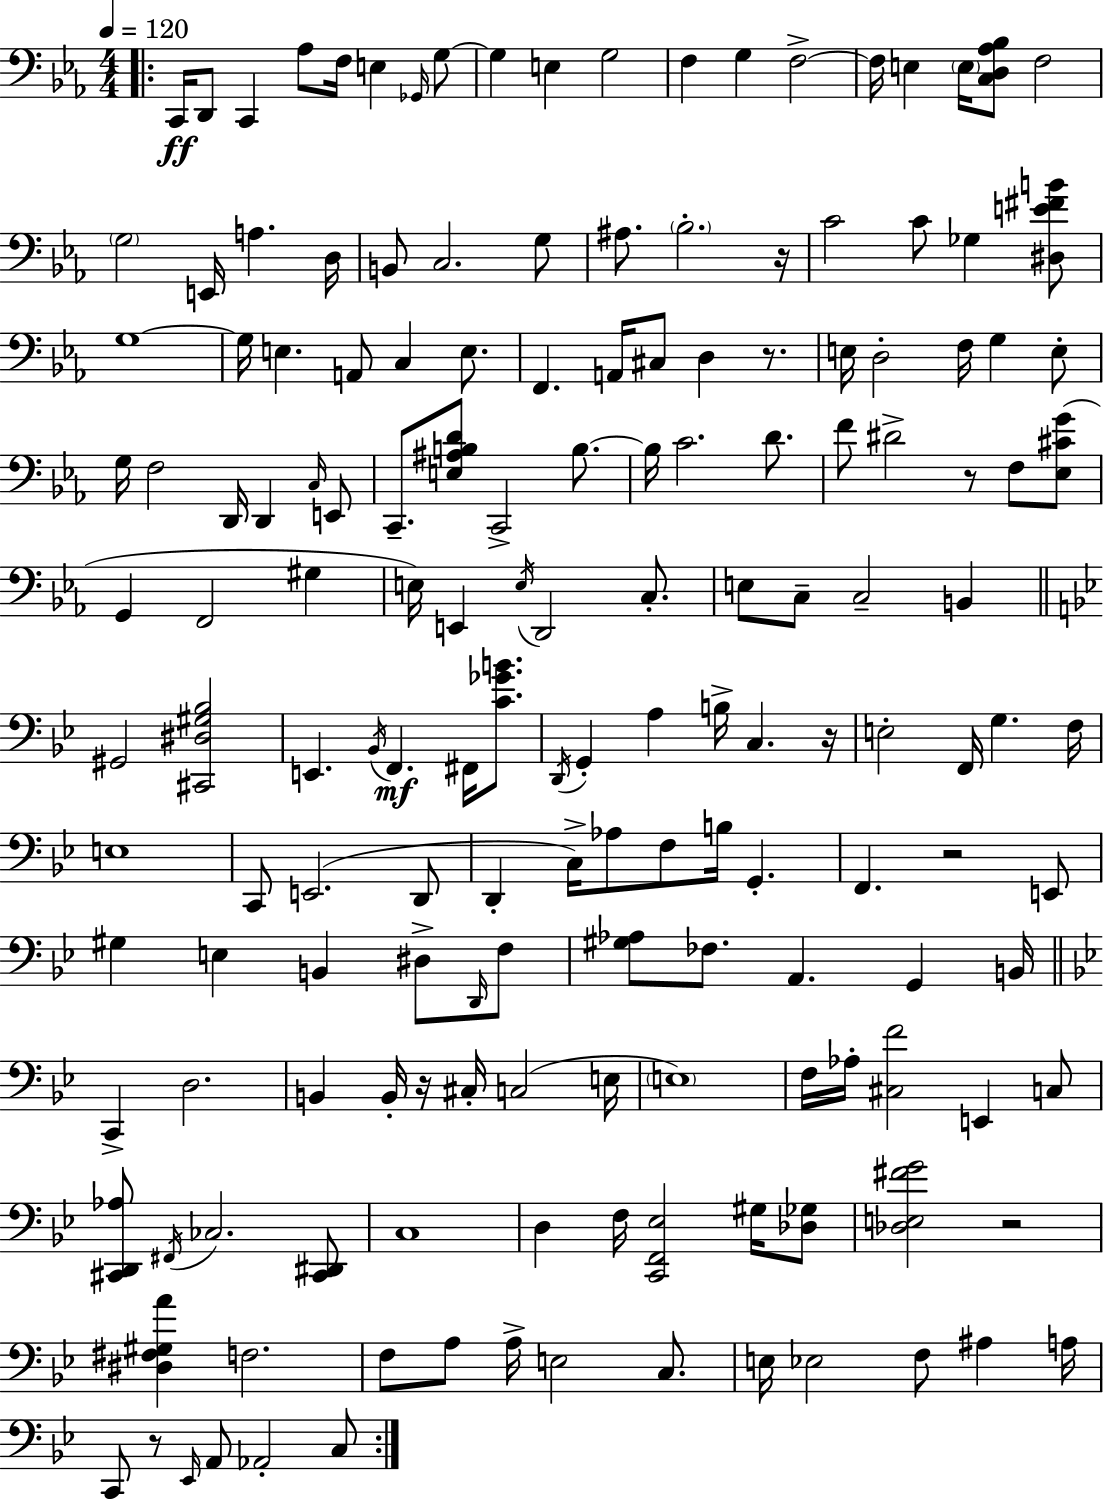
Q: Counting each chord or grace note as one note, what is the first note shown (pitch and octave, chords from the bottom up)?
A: C2